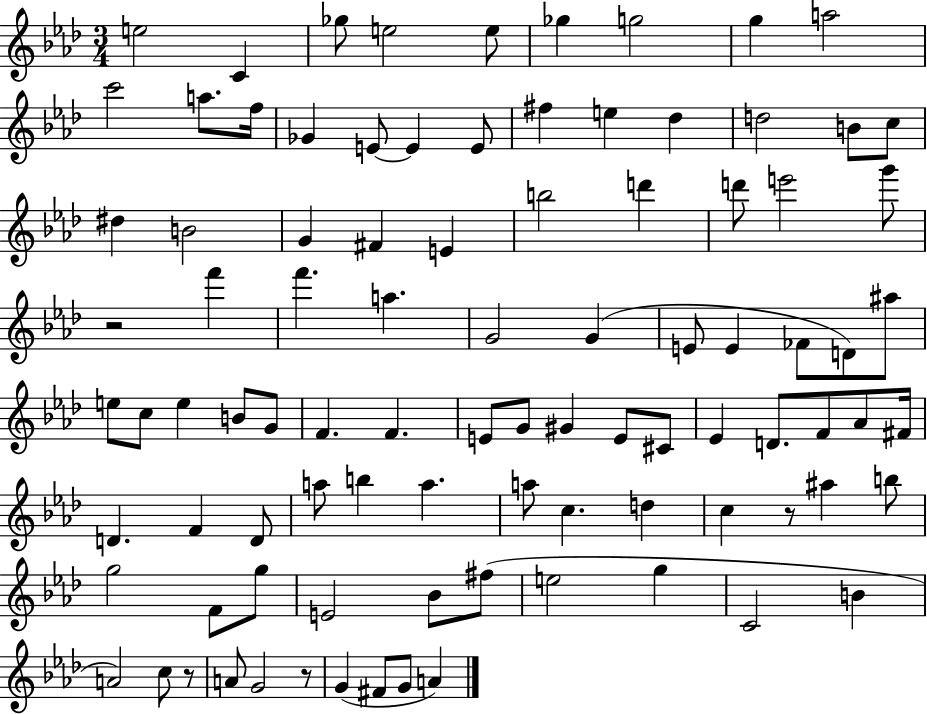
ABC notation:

X:1
T:
M:3/4
L:1/8
K:Ab
=e4 C2 | _g =e4 =e | _g2 =g4 | g2 =a4 |
c'4 =a3/2 f/2 | _G2 =E- =E2 =E | ^f2 =e2 d2 | =d4 =B c |
^d2 =B4 | G2 ^F2 =E2 | =b4 =d'2 | =d' =e'4 g' |
z4 f'2 | f'3 =a3 | G4 (G2 | =E =E2 _F =D) ^a |
=e c =e2 =B G | F3 F3 | =E G ^G2 =E ^C | E2 =D3/2 F A ^F/2 |
=D3 F2 =D | =a =b2 =a3 | =a c3 =d2 | c2 z ^a2 =b |
g4 F g | =E4 B (^f | =e4 g2 | C4 =B2 |
=A4) c z | =A G4 z | (G2 ^F G =A2) |]